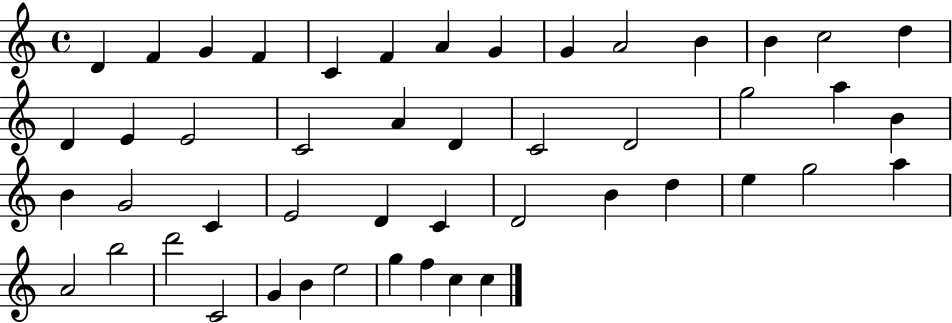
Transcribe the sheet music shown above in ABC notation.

X:1
T:
M:C
L:1/8
K:C
D2 F2 G2 F2 | C2 F2 A2 G2 | G2 A4 B2 | B2 c4 d2 |
D2 E2 E4 | C4 A2 D2 | C4 D4 | g4 a2 B2 |
B2 G4 C2 | E4 D2 C2 | D4 B2 d2 | e2 g4 a2 |
A4 b4 | d'4 C4 | G2 B2 e4 | g2 f2 c2 c2 |]